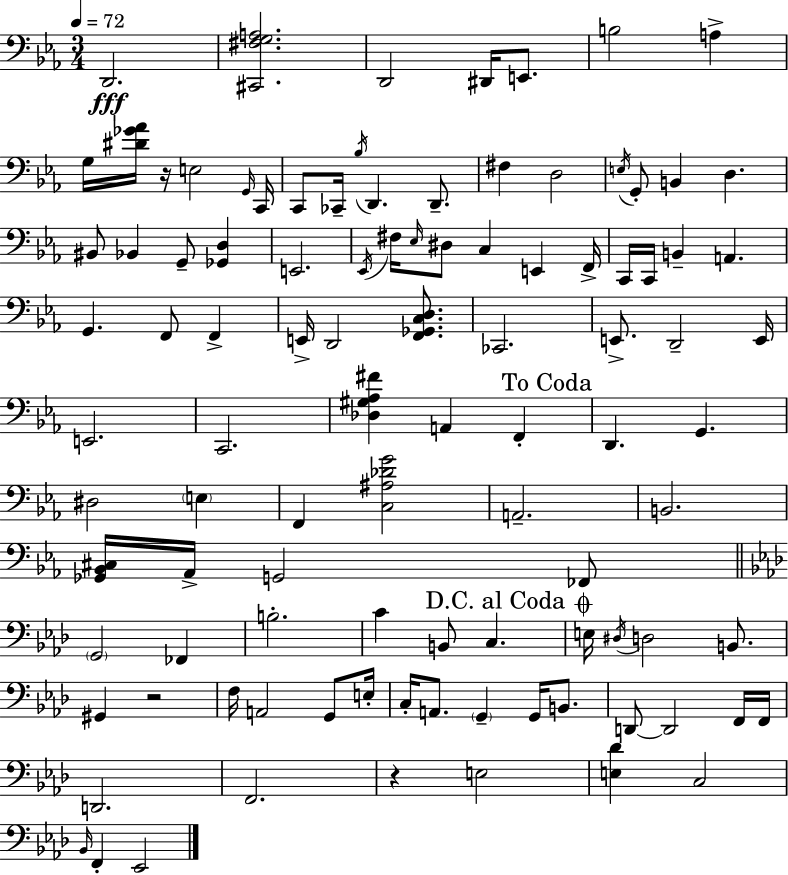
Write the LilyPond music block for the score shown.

{
  \clef bass
  \numericTimeSignature
  \time 3/4
  \key ees \major
  \tempo 4 = 72
  d,2.\fff | <cis, fis g a>2. | d,2 dis,16 e,8. | b2 a4-> | \break g16 <dis' ges' aes'>16 r16 e2 \grace { g,16 } c,16 | c,8 ces,16-- \acciaccatura { bes16 } d,4. d,8.-- | fis4 d2 | \acciaccatura { e16 } g,8-. b,4 d4. | \break bis,8 bes,4 g,8-- <ges, d>4 | e,2. | \acciaccatura { ees,16 } fis16 \grace { ees16 } dis8 c4 e,4 f,16-> | c,16 c,16 b,4-- a,4. | \break g,4. f,8 f,4-> | e,16-> d,2 <f, ges, c d>8. | ces,2. | e,8.-> d,2-- e,16 | \break e,2. | c,2. | <des gis aes fis'>4 a,4 f,4-. | \once \override Score.RehearsalMark.break-visibility = #begin-of-line-invisible \once \override Score.RehearsalMark.self-alignment-X = #RIGHT \mark "To Coda" d,4. g,4. | \break dis2 \parenthesize e4 | f,4 <c ais des' g'>2 | a,2.-- | b,2. | \break <ges, bes, cis>16 aes,16-> g,2 fes,8 | \bar "||" \break \key aes \major \parenthesize g,2 fes,4 | b2.-. | c'4 b,8 c4. | \once \override Score.RehearsalMark.break-visibility = #begin-of-line-invisible \once \override Score.RehearsalMark.self-alignment-X = #RIGHT \mark "D.C. al Coda" <>^\markup { \musicglyph "scripts.coda" } e16 \acciaccatura { dis16 } d2 b,8. | \break gis,4 r2 | f16 a,2 g,8 e16-. | c16-. a,8. \parenthesize g,4-- g,16 b,8. | d,8~ d,2 f,16 f,16 | \break d,2. | f,2. | r4 e2 | <e des'>4 c2 | \break \grace { bes,16 } f,4-. ees,2 | \bar "|."
}